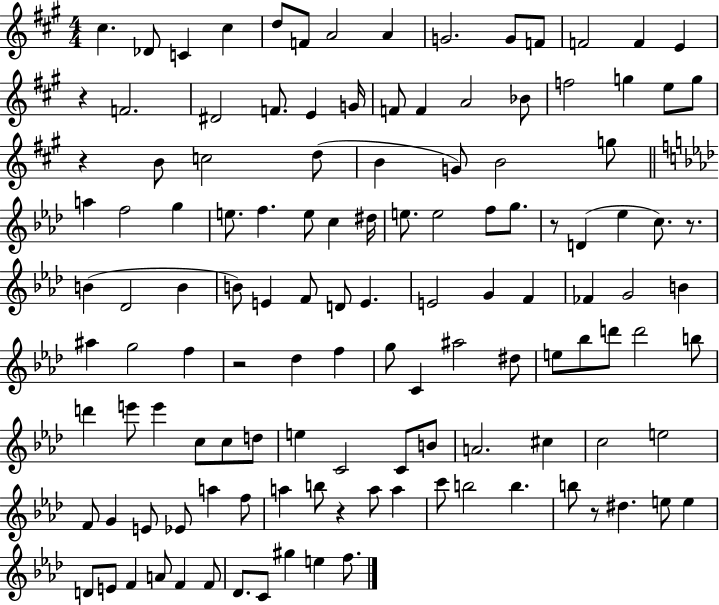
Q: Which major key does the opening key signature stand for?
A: A major